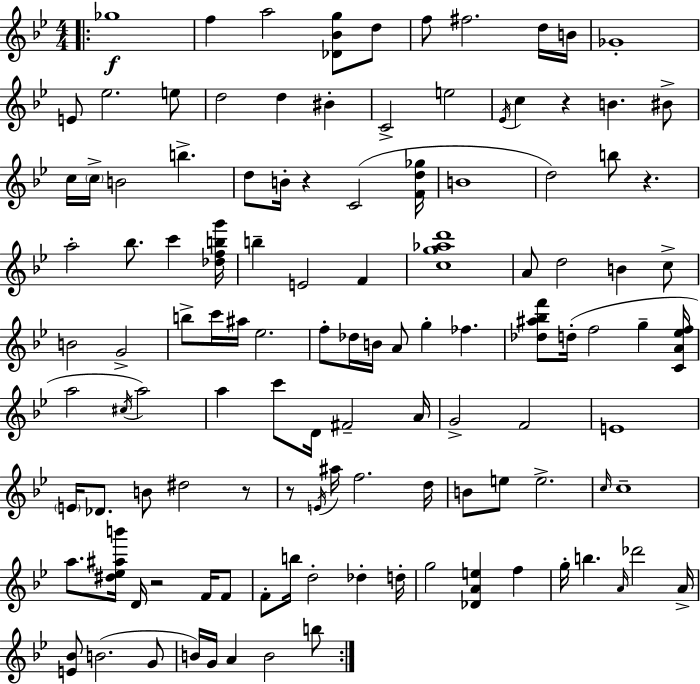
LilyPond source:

{
  \clef treble
  \numericTimeSignature
  \time 4/4
  \key g \minor
  \repeat volta 2 { \bar ".|:" ges''1\f | f''4 a''2 <des' bes' g''>8 d''8 | f''8 fis''2. d''16 b'16 | ges'1-. | \break e'8 ees''2. e''8 | d''2 d''4 bis'4-. | c'2-> e''2 | \acciaccatura { ees'16 } c''4 r4 b'4. bis'8-> | \break c''16 \parenthesize c''16-> b'2 b''4.-> | d''8 b'16-. r4 c'2( <f' d'' ges''>16 | b'1 | d''2) b''8 r4. | \break a''2-. bes''8. c'''4 <des'' f'' b'' g'''>16 | b''4-- e'2 f'4 | <c'' g'' aes'' d'''>1 | a'8 d''2 b'4 c''8-> | \break b'2 g'2-> | b''8-> c'''16 ais''16 ees''2. | f''8-. des''16 b'16 a'8 g''4-. fes''4. | <des'' ais'' bes'' f'''>8 d''16-.( f''2 g''4-- <c' a' ees'' f''>16 | \break a''2 \acciaccatura { cis''16 }) a''2 | a''4 c'''8 d'16 fis'2-- a'16 | g'2-> f'2 | e'1 | \break \parenthesize e'16 des'8. b'8 dis''2 r8 | r8 \acciaccatura { e'16 } ais''16 f''2. d''16 | b'8 e''8 e''2.-> | \grace { c''16 } c''1-- | \break a''8. <dis'' ees'' ais'' b'''>16 d'16 r2 f'16 f'8 | f'8-. b''16 d''2-. des''4-. d''16-. | g''2 <des' a' e''>4 f''4 | g''16-. b''4. \grace { a'16 } des'''2 a'16-> | \break <e' bes'>8 b'2.( g'8 | b'16) g'16 a'4 b'2 b''8 | }
}